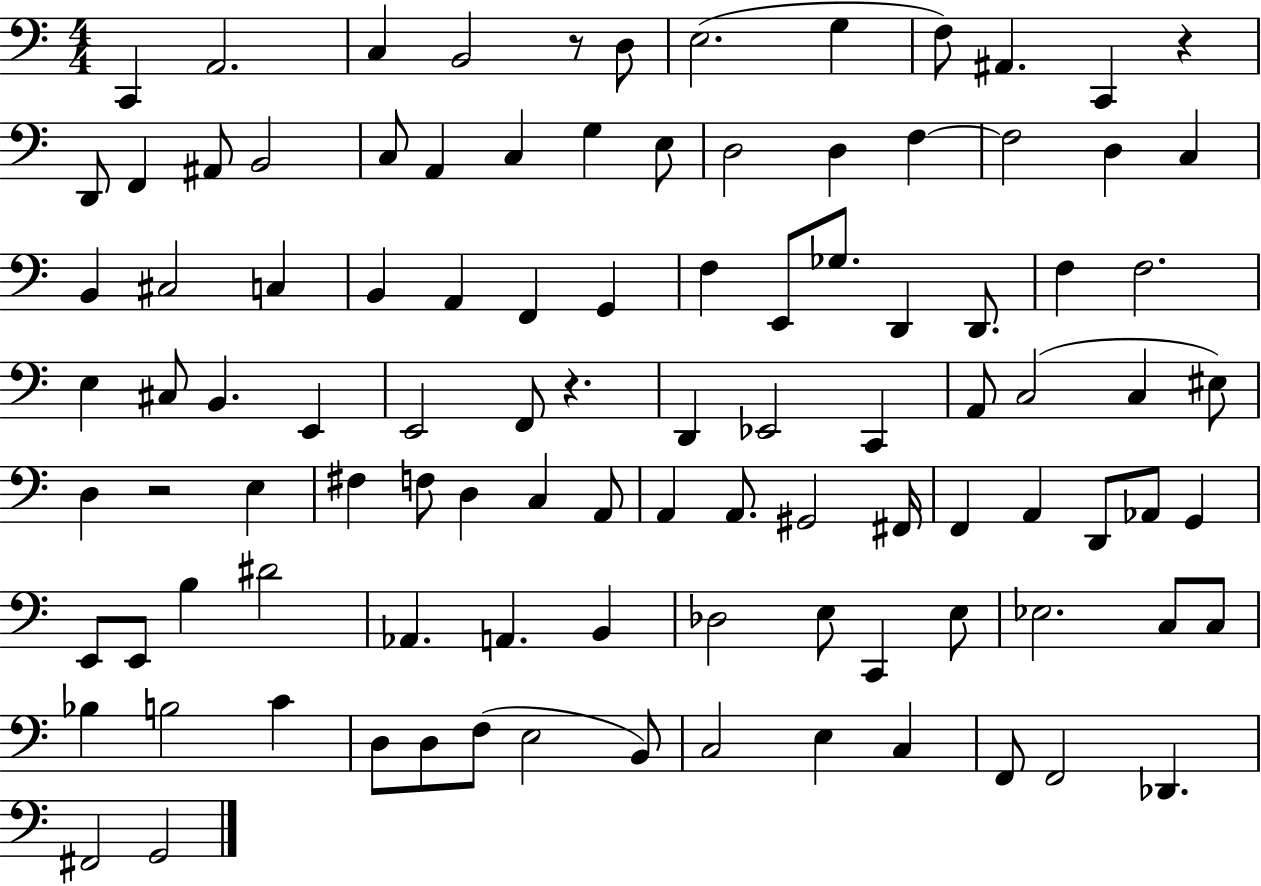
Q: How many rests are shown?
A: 4